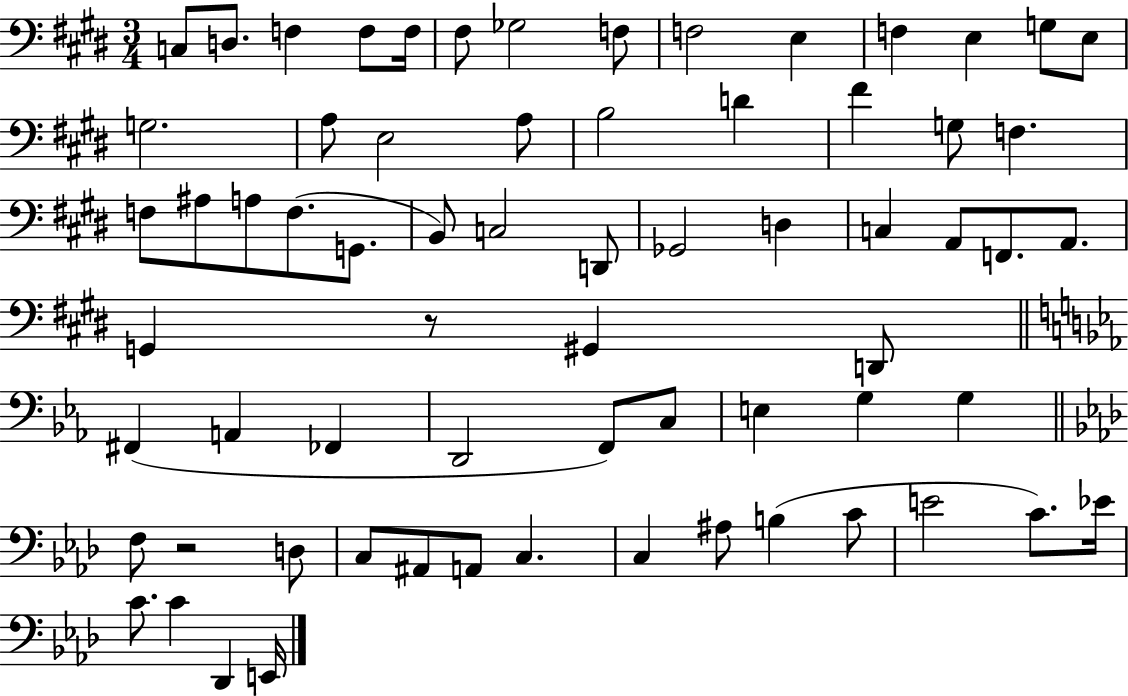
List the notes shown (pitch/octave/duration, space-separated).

C3/e D3/e. F3/q F3/e F3/s F#3/e Gb3/h F3/e F3/h E3/q F3/q E3/q G3/e E3/e G3/h. A3/e E3/h A3/e B3/h D4/q F#4/q G3/e F3/q. F3/e A#3/e A3/e F3/e. G2/e. B2/e C3/h D2/e Gb2/h D3/q C3/q A2/e F2/e. A2/e. G2/q R/e G#2/q D2/e F#2/q A2/q Fb2/q D2/h F2/e C3/e E3/q G3/q G3/q F3/e R/h D3/e C3/e A#2/e A2/e C3/q. C3/q A#3/e B3/q C4/e E4/h C4/e. Eb4/s C4/e. C4/q Db2/q E2/s